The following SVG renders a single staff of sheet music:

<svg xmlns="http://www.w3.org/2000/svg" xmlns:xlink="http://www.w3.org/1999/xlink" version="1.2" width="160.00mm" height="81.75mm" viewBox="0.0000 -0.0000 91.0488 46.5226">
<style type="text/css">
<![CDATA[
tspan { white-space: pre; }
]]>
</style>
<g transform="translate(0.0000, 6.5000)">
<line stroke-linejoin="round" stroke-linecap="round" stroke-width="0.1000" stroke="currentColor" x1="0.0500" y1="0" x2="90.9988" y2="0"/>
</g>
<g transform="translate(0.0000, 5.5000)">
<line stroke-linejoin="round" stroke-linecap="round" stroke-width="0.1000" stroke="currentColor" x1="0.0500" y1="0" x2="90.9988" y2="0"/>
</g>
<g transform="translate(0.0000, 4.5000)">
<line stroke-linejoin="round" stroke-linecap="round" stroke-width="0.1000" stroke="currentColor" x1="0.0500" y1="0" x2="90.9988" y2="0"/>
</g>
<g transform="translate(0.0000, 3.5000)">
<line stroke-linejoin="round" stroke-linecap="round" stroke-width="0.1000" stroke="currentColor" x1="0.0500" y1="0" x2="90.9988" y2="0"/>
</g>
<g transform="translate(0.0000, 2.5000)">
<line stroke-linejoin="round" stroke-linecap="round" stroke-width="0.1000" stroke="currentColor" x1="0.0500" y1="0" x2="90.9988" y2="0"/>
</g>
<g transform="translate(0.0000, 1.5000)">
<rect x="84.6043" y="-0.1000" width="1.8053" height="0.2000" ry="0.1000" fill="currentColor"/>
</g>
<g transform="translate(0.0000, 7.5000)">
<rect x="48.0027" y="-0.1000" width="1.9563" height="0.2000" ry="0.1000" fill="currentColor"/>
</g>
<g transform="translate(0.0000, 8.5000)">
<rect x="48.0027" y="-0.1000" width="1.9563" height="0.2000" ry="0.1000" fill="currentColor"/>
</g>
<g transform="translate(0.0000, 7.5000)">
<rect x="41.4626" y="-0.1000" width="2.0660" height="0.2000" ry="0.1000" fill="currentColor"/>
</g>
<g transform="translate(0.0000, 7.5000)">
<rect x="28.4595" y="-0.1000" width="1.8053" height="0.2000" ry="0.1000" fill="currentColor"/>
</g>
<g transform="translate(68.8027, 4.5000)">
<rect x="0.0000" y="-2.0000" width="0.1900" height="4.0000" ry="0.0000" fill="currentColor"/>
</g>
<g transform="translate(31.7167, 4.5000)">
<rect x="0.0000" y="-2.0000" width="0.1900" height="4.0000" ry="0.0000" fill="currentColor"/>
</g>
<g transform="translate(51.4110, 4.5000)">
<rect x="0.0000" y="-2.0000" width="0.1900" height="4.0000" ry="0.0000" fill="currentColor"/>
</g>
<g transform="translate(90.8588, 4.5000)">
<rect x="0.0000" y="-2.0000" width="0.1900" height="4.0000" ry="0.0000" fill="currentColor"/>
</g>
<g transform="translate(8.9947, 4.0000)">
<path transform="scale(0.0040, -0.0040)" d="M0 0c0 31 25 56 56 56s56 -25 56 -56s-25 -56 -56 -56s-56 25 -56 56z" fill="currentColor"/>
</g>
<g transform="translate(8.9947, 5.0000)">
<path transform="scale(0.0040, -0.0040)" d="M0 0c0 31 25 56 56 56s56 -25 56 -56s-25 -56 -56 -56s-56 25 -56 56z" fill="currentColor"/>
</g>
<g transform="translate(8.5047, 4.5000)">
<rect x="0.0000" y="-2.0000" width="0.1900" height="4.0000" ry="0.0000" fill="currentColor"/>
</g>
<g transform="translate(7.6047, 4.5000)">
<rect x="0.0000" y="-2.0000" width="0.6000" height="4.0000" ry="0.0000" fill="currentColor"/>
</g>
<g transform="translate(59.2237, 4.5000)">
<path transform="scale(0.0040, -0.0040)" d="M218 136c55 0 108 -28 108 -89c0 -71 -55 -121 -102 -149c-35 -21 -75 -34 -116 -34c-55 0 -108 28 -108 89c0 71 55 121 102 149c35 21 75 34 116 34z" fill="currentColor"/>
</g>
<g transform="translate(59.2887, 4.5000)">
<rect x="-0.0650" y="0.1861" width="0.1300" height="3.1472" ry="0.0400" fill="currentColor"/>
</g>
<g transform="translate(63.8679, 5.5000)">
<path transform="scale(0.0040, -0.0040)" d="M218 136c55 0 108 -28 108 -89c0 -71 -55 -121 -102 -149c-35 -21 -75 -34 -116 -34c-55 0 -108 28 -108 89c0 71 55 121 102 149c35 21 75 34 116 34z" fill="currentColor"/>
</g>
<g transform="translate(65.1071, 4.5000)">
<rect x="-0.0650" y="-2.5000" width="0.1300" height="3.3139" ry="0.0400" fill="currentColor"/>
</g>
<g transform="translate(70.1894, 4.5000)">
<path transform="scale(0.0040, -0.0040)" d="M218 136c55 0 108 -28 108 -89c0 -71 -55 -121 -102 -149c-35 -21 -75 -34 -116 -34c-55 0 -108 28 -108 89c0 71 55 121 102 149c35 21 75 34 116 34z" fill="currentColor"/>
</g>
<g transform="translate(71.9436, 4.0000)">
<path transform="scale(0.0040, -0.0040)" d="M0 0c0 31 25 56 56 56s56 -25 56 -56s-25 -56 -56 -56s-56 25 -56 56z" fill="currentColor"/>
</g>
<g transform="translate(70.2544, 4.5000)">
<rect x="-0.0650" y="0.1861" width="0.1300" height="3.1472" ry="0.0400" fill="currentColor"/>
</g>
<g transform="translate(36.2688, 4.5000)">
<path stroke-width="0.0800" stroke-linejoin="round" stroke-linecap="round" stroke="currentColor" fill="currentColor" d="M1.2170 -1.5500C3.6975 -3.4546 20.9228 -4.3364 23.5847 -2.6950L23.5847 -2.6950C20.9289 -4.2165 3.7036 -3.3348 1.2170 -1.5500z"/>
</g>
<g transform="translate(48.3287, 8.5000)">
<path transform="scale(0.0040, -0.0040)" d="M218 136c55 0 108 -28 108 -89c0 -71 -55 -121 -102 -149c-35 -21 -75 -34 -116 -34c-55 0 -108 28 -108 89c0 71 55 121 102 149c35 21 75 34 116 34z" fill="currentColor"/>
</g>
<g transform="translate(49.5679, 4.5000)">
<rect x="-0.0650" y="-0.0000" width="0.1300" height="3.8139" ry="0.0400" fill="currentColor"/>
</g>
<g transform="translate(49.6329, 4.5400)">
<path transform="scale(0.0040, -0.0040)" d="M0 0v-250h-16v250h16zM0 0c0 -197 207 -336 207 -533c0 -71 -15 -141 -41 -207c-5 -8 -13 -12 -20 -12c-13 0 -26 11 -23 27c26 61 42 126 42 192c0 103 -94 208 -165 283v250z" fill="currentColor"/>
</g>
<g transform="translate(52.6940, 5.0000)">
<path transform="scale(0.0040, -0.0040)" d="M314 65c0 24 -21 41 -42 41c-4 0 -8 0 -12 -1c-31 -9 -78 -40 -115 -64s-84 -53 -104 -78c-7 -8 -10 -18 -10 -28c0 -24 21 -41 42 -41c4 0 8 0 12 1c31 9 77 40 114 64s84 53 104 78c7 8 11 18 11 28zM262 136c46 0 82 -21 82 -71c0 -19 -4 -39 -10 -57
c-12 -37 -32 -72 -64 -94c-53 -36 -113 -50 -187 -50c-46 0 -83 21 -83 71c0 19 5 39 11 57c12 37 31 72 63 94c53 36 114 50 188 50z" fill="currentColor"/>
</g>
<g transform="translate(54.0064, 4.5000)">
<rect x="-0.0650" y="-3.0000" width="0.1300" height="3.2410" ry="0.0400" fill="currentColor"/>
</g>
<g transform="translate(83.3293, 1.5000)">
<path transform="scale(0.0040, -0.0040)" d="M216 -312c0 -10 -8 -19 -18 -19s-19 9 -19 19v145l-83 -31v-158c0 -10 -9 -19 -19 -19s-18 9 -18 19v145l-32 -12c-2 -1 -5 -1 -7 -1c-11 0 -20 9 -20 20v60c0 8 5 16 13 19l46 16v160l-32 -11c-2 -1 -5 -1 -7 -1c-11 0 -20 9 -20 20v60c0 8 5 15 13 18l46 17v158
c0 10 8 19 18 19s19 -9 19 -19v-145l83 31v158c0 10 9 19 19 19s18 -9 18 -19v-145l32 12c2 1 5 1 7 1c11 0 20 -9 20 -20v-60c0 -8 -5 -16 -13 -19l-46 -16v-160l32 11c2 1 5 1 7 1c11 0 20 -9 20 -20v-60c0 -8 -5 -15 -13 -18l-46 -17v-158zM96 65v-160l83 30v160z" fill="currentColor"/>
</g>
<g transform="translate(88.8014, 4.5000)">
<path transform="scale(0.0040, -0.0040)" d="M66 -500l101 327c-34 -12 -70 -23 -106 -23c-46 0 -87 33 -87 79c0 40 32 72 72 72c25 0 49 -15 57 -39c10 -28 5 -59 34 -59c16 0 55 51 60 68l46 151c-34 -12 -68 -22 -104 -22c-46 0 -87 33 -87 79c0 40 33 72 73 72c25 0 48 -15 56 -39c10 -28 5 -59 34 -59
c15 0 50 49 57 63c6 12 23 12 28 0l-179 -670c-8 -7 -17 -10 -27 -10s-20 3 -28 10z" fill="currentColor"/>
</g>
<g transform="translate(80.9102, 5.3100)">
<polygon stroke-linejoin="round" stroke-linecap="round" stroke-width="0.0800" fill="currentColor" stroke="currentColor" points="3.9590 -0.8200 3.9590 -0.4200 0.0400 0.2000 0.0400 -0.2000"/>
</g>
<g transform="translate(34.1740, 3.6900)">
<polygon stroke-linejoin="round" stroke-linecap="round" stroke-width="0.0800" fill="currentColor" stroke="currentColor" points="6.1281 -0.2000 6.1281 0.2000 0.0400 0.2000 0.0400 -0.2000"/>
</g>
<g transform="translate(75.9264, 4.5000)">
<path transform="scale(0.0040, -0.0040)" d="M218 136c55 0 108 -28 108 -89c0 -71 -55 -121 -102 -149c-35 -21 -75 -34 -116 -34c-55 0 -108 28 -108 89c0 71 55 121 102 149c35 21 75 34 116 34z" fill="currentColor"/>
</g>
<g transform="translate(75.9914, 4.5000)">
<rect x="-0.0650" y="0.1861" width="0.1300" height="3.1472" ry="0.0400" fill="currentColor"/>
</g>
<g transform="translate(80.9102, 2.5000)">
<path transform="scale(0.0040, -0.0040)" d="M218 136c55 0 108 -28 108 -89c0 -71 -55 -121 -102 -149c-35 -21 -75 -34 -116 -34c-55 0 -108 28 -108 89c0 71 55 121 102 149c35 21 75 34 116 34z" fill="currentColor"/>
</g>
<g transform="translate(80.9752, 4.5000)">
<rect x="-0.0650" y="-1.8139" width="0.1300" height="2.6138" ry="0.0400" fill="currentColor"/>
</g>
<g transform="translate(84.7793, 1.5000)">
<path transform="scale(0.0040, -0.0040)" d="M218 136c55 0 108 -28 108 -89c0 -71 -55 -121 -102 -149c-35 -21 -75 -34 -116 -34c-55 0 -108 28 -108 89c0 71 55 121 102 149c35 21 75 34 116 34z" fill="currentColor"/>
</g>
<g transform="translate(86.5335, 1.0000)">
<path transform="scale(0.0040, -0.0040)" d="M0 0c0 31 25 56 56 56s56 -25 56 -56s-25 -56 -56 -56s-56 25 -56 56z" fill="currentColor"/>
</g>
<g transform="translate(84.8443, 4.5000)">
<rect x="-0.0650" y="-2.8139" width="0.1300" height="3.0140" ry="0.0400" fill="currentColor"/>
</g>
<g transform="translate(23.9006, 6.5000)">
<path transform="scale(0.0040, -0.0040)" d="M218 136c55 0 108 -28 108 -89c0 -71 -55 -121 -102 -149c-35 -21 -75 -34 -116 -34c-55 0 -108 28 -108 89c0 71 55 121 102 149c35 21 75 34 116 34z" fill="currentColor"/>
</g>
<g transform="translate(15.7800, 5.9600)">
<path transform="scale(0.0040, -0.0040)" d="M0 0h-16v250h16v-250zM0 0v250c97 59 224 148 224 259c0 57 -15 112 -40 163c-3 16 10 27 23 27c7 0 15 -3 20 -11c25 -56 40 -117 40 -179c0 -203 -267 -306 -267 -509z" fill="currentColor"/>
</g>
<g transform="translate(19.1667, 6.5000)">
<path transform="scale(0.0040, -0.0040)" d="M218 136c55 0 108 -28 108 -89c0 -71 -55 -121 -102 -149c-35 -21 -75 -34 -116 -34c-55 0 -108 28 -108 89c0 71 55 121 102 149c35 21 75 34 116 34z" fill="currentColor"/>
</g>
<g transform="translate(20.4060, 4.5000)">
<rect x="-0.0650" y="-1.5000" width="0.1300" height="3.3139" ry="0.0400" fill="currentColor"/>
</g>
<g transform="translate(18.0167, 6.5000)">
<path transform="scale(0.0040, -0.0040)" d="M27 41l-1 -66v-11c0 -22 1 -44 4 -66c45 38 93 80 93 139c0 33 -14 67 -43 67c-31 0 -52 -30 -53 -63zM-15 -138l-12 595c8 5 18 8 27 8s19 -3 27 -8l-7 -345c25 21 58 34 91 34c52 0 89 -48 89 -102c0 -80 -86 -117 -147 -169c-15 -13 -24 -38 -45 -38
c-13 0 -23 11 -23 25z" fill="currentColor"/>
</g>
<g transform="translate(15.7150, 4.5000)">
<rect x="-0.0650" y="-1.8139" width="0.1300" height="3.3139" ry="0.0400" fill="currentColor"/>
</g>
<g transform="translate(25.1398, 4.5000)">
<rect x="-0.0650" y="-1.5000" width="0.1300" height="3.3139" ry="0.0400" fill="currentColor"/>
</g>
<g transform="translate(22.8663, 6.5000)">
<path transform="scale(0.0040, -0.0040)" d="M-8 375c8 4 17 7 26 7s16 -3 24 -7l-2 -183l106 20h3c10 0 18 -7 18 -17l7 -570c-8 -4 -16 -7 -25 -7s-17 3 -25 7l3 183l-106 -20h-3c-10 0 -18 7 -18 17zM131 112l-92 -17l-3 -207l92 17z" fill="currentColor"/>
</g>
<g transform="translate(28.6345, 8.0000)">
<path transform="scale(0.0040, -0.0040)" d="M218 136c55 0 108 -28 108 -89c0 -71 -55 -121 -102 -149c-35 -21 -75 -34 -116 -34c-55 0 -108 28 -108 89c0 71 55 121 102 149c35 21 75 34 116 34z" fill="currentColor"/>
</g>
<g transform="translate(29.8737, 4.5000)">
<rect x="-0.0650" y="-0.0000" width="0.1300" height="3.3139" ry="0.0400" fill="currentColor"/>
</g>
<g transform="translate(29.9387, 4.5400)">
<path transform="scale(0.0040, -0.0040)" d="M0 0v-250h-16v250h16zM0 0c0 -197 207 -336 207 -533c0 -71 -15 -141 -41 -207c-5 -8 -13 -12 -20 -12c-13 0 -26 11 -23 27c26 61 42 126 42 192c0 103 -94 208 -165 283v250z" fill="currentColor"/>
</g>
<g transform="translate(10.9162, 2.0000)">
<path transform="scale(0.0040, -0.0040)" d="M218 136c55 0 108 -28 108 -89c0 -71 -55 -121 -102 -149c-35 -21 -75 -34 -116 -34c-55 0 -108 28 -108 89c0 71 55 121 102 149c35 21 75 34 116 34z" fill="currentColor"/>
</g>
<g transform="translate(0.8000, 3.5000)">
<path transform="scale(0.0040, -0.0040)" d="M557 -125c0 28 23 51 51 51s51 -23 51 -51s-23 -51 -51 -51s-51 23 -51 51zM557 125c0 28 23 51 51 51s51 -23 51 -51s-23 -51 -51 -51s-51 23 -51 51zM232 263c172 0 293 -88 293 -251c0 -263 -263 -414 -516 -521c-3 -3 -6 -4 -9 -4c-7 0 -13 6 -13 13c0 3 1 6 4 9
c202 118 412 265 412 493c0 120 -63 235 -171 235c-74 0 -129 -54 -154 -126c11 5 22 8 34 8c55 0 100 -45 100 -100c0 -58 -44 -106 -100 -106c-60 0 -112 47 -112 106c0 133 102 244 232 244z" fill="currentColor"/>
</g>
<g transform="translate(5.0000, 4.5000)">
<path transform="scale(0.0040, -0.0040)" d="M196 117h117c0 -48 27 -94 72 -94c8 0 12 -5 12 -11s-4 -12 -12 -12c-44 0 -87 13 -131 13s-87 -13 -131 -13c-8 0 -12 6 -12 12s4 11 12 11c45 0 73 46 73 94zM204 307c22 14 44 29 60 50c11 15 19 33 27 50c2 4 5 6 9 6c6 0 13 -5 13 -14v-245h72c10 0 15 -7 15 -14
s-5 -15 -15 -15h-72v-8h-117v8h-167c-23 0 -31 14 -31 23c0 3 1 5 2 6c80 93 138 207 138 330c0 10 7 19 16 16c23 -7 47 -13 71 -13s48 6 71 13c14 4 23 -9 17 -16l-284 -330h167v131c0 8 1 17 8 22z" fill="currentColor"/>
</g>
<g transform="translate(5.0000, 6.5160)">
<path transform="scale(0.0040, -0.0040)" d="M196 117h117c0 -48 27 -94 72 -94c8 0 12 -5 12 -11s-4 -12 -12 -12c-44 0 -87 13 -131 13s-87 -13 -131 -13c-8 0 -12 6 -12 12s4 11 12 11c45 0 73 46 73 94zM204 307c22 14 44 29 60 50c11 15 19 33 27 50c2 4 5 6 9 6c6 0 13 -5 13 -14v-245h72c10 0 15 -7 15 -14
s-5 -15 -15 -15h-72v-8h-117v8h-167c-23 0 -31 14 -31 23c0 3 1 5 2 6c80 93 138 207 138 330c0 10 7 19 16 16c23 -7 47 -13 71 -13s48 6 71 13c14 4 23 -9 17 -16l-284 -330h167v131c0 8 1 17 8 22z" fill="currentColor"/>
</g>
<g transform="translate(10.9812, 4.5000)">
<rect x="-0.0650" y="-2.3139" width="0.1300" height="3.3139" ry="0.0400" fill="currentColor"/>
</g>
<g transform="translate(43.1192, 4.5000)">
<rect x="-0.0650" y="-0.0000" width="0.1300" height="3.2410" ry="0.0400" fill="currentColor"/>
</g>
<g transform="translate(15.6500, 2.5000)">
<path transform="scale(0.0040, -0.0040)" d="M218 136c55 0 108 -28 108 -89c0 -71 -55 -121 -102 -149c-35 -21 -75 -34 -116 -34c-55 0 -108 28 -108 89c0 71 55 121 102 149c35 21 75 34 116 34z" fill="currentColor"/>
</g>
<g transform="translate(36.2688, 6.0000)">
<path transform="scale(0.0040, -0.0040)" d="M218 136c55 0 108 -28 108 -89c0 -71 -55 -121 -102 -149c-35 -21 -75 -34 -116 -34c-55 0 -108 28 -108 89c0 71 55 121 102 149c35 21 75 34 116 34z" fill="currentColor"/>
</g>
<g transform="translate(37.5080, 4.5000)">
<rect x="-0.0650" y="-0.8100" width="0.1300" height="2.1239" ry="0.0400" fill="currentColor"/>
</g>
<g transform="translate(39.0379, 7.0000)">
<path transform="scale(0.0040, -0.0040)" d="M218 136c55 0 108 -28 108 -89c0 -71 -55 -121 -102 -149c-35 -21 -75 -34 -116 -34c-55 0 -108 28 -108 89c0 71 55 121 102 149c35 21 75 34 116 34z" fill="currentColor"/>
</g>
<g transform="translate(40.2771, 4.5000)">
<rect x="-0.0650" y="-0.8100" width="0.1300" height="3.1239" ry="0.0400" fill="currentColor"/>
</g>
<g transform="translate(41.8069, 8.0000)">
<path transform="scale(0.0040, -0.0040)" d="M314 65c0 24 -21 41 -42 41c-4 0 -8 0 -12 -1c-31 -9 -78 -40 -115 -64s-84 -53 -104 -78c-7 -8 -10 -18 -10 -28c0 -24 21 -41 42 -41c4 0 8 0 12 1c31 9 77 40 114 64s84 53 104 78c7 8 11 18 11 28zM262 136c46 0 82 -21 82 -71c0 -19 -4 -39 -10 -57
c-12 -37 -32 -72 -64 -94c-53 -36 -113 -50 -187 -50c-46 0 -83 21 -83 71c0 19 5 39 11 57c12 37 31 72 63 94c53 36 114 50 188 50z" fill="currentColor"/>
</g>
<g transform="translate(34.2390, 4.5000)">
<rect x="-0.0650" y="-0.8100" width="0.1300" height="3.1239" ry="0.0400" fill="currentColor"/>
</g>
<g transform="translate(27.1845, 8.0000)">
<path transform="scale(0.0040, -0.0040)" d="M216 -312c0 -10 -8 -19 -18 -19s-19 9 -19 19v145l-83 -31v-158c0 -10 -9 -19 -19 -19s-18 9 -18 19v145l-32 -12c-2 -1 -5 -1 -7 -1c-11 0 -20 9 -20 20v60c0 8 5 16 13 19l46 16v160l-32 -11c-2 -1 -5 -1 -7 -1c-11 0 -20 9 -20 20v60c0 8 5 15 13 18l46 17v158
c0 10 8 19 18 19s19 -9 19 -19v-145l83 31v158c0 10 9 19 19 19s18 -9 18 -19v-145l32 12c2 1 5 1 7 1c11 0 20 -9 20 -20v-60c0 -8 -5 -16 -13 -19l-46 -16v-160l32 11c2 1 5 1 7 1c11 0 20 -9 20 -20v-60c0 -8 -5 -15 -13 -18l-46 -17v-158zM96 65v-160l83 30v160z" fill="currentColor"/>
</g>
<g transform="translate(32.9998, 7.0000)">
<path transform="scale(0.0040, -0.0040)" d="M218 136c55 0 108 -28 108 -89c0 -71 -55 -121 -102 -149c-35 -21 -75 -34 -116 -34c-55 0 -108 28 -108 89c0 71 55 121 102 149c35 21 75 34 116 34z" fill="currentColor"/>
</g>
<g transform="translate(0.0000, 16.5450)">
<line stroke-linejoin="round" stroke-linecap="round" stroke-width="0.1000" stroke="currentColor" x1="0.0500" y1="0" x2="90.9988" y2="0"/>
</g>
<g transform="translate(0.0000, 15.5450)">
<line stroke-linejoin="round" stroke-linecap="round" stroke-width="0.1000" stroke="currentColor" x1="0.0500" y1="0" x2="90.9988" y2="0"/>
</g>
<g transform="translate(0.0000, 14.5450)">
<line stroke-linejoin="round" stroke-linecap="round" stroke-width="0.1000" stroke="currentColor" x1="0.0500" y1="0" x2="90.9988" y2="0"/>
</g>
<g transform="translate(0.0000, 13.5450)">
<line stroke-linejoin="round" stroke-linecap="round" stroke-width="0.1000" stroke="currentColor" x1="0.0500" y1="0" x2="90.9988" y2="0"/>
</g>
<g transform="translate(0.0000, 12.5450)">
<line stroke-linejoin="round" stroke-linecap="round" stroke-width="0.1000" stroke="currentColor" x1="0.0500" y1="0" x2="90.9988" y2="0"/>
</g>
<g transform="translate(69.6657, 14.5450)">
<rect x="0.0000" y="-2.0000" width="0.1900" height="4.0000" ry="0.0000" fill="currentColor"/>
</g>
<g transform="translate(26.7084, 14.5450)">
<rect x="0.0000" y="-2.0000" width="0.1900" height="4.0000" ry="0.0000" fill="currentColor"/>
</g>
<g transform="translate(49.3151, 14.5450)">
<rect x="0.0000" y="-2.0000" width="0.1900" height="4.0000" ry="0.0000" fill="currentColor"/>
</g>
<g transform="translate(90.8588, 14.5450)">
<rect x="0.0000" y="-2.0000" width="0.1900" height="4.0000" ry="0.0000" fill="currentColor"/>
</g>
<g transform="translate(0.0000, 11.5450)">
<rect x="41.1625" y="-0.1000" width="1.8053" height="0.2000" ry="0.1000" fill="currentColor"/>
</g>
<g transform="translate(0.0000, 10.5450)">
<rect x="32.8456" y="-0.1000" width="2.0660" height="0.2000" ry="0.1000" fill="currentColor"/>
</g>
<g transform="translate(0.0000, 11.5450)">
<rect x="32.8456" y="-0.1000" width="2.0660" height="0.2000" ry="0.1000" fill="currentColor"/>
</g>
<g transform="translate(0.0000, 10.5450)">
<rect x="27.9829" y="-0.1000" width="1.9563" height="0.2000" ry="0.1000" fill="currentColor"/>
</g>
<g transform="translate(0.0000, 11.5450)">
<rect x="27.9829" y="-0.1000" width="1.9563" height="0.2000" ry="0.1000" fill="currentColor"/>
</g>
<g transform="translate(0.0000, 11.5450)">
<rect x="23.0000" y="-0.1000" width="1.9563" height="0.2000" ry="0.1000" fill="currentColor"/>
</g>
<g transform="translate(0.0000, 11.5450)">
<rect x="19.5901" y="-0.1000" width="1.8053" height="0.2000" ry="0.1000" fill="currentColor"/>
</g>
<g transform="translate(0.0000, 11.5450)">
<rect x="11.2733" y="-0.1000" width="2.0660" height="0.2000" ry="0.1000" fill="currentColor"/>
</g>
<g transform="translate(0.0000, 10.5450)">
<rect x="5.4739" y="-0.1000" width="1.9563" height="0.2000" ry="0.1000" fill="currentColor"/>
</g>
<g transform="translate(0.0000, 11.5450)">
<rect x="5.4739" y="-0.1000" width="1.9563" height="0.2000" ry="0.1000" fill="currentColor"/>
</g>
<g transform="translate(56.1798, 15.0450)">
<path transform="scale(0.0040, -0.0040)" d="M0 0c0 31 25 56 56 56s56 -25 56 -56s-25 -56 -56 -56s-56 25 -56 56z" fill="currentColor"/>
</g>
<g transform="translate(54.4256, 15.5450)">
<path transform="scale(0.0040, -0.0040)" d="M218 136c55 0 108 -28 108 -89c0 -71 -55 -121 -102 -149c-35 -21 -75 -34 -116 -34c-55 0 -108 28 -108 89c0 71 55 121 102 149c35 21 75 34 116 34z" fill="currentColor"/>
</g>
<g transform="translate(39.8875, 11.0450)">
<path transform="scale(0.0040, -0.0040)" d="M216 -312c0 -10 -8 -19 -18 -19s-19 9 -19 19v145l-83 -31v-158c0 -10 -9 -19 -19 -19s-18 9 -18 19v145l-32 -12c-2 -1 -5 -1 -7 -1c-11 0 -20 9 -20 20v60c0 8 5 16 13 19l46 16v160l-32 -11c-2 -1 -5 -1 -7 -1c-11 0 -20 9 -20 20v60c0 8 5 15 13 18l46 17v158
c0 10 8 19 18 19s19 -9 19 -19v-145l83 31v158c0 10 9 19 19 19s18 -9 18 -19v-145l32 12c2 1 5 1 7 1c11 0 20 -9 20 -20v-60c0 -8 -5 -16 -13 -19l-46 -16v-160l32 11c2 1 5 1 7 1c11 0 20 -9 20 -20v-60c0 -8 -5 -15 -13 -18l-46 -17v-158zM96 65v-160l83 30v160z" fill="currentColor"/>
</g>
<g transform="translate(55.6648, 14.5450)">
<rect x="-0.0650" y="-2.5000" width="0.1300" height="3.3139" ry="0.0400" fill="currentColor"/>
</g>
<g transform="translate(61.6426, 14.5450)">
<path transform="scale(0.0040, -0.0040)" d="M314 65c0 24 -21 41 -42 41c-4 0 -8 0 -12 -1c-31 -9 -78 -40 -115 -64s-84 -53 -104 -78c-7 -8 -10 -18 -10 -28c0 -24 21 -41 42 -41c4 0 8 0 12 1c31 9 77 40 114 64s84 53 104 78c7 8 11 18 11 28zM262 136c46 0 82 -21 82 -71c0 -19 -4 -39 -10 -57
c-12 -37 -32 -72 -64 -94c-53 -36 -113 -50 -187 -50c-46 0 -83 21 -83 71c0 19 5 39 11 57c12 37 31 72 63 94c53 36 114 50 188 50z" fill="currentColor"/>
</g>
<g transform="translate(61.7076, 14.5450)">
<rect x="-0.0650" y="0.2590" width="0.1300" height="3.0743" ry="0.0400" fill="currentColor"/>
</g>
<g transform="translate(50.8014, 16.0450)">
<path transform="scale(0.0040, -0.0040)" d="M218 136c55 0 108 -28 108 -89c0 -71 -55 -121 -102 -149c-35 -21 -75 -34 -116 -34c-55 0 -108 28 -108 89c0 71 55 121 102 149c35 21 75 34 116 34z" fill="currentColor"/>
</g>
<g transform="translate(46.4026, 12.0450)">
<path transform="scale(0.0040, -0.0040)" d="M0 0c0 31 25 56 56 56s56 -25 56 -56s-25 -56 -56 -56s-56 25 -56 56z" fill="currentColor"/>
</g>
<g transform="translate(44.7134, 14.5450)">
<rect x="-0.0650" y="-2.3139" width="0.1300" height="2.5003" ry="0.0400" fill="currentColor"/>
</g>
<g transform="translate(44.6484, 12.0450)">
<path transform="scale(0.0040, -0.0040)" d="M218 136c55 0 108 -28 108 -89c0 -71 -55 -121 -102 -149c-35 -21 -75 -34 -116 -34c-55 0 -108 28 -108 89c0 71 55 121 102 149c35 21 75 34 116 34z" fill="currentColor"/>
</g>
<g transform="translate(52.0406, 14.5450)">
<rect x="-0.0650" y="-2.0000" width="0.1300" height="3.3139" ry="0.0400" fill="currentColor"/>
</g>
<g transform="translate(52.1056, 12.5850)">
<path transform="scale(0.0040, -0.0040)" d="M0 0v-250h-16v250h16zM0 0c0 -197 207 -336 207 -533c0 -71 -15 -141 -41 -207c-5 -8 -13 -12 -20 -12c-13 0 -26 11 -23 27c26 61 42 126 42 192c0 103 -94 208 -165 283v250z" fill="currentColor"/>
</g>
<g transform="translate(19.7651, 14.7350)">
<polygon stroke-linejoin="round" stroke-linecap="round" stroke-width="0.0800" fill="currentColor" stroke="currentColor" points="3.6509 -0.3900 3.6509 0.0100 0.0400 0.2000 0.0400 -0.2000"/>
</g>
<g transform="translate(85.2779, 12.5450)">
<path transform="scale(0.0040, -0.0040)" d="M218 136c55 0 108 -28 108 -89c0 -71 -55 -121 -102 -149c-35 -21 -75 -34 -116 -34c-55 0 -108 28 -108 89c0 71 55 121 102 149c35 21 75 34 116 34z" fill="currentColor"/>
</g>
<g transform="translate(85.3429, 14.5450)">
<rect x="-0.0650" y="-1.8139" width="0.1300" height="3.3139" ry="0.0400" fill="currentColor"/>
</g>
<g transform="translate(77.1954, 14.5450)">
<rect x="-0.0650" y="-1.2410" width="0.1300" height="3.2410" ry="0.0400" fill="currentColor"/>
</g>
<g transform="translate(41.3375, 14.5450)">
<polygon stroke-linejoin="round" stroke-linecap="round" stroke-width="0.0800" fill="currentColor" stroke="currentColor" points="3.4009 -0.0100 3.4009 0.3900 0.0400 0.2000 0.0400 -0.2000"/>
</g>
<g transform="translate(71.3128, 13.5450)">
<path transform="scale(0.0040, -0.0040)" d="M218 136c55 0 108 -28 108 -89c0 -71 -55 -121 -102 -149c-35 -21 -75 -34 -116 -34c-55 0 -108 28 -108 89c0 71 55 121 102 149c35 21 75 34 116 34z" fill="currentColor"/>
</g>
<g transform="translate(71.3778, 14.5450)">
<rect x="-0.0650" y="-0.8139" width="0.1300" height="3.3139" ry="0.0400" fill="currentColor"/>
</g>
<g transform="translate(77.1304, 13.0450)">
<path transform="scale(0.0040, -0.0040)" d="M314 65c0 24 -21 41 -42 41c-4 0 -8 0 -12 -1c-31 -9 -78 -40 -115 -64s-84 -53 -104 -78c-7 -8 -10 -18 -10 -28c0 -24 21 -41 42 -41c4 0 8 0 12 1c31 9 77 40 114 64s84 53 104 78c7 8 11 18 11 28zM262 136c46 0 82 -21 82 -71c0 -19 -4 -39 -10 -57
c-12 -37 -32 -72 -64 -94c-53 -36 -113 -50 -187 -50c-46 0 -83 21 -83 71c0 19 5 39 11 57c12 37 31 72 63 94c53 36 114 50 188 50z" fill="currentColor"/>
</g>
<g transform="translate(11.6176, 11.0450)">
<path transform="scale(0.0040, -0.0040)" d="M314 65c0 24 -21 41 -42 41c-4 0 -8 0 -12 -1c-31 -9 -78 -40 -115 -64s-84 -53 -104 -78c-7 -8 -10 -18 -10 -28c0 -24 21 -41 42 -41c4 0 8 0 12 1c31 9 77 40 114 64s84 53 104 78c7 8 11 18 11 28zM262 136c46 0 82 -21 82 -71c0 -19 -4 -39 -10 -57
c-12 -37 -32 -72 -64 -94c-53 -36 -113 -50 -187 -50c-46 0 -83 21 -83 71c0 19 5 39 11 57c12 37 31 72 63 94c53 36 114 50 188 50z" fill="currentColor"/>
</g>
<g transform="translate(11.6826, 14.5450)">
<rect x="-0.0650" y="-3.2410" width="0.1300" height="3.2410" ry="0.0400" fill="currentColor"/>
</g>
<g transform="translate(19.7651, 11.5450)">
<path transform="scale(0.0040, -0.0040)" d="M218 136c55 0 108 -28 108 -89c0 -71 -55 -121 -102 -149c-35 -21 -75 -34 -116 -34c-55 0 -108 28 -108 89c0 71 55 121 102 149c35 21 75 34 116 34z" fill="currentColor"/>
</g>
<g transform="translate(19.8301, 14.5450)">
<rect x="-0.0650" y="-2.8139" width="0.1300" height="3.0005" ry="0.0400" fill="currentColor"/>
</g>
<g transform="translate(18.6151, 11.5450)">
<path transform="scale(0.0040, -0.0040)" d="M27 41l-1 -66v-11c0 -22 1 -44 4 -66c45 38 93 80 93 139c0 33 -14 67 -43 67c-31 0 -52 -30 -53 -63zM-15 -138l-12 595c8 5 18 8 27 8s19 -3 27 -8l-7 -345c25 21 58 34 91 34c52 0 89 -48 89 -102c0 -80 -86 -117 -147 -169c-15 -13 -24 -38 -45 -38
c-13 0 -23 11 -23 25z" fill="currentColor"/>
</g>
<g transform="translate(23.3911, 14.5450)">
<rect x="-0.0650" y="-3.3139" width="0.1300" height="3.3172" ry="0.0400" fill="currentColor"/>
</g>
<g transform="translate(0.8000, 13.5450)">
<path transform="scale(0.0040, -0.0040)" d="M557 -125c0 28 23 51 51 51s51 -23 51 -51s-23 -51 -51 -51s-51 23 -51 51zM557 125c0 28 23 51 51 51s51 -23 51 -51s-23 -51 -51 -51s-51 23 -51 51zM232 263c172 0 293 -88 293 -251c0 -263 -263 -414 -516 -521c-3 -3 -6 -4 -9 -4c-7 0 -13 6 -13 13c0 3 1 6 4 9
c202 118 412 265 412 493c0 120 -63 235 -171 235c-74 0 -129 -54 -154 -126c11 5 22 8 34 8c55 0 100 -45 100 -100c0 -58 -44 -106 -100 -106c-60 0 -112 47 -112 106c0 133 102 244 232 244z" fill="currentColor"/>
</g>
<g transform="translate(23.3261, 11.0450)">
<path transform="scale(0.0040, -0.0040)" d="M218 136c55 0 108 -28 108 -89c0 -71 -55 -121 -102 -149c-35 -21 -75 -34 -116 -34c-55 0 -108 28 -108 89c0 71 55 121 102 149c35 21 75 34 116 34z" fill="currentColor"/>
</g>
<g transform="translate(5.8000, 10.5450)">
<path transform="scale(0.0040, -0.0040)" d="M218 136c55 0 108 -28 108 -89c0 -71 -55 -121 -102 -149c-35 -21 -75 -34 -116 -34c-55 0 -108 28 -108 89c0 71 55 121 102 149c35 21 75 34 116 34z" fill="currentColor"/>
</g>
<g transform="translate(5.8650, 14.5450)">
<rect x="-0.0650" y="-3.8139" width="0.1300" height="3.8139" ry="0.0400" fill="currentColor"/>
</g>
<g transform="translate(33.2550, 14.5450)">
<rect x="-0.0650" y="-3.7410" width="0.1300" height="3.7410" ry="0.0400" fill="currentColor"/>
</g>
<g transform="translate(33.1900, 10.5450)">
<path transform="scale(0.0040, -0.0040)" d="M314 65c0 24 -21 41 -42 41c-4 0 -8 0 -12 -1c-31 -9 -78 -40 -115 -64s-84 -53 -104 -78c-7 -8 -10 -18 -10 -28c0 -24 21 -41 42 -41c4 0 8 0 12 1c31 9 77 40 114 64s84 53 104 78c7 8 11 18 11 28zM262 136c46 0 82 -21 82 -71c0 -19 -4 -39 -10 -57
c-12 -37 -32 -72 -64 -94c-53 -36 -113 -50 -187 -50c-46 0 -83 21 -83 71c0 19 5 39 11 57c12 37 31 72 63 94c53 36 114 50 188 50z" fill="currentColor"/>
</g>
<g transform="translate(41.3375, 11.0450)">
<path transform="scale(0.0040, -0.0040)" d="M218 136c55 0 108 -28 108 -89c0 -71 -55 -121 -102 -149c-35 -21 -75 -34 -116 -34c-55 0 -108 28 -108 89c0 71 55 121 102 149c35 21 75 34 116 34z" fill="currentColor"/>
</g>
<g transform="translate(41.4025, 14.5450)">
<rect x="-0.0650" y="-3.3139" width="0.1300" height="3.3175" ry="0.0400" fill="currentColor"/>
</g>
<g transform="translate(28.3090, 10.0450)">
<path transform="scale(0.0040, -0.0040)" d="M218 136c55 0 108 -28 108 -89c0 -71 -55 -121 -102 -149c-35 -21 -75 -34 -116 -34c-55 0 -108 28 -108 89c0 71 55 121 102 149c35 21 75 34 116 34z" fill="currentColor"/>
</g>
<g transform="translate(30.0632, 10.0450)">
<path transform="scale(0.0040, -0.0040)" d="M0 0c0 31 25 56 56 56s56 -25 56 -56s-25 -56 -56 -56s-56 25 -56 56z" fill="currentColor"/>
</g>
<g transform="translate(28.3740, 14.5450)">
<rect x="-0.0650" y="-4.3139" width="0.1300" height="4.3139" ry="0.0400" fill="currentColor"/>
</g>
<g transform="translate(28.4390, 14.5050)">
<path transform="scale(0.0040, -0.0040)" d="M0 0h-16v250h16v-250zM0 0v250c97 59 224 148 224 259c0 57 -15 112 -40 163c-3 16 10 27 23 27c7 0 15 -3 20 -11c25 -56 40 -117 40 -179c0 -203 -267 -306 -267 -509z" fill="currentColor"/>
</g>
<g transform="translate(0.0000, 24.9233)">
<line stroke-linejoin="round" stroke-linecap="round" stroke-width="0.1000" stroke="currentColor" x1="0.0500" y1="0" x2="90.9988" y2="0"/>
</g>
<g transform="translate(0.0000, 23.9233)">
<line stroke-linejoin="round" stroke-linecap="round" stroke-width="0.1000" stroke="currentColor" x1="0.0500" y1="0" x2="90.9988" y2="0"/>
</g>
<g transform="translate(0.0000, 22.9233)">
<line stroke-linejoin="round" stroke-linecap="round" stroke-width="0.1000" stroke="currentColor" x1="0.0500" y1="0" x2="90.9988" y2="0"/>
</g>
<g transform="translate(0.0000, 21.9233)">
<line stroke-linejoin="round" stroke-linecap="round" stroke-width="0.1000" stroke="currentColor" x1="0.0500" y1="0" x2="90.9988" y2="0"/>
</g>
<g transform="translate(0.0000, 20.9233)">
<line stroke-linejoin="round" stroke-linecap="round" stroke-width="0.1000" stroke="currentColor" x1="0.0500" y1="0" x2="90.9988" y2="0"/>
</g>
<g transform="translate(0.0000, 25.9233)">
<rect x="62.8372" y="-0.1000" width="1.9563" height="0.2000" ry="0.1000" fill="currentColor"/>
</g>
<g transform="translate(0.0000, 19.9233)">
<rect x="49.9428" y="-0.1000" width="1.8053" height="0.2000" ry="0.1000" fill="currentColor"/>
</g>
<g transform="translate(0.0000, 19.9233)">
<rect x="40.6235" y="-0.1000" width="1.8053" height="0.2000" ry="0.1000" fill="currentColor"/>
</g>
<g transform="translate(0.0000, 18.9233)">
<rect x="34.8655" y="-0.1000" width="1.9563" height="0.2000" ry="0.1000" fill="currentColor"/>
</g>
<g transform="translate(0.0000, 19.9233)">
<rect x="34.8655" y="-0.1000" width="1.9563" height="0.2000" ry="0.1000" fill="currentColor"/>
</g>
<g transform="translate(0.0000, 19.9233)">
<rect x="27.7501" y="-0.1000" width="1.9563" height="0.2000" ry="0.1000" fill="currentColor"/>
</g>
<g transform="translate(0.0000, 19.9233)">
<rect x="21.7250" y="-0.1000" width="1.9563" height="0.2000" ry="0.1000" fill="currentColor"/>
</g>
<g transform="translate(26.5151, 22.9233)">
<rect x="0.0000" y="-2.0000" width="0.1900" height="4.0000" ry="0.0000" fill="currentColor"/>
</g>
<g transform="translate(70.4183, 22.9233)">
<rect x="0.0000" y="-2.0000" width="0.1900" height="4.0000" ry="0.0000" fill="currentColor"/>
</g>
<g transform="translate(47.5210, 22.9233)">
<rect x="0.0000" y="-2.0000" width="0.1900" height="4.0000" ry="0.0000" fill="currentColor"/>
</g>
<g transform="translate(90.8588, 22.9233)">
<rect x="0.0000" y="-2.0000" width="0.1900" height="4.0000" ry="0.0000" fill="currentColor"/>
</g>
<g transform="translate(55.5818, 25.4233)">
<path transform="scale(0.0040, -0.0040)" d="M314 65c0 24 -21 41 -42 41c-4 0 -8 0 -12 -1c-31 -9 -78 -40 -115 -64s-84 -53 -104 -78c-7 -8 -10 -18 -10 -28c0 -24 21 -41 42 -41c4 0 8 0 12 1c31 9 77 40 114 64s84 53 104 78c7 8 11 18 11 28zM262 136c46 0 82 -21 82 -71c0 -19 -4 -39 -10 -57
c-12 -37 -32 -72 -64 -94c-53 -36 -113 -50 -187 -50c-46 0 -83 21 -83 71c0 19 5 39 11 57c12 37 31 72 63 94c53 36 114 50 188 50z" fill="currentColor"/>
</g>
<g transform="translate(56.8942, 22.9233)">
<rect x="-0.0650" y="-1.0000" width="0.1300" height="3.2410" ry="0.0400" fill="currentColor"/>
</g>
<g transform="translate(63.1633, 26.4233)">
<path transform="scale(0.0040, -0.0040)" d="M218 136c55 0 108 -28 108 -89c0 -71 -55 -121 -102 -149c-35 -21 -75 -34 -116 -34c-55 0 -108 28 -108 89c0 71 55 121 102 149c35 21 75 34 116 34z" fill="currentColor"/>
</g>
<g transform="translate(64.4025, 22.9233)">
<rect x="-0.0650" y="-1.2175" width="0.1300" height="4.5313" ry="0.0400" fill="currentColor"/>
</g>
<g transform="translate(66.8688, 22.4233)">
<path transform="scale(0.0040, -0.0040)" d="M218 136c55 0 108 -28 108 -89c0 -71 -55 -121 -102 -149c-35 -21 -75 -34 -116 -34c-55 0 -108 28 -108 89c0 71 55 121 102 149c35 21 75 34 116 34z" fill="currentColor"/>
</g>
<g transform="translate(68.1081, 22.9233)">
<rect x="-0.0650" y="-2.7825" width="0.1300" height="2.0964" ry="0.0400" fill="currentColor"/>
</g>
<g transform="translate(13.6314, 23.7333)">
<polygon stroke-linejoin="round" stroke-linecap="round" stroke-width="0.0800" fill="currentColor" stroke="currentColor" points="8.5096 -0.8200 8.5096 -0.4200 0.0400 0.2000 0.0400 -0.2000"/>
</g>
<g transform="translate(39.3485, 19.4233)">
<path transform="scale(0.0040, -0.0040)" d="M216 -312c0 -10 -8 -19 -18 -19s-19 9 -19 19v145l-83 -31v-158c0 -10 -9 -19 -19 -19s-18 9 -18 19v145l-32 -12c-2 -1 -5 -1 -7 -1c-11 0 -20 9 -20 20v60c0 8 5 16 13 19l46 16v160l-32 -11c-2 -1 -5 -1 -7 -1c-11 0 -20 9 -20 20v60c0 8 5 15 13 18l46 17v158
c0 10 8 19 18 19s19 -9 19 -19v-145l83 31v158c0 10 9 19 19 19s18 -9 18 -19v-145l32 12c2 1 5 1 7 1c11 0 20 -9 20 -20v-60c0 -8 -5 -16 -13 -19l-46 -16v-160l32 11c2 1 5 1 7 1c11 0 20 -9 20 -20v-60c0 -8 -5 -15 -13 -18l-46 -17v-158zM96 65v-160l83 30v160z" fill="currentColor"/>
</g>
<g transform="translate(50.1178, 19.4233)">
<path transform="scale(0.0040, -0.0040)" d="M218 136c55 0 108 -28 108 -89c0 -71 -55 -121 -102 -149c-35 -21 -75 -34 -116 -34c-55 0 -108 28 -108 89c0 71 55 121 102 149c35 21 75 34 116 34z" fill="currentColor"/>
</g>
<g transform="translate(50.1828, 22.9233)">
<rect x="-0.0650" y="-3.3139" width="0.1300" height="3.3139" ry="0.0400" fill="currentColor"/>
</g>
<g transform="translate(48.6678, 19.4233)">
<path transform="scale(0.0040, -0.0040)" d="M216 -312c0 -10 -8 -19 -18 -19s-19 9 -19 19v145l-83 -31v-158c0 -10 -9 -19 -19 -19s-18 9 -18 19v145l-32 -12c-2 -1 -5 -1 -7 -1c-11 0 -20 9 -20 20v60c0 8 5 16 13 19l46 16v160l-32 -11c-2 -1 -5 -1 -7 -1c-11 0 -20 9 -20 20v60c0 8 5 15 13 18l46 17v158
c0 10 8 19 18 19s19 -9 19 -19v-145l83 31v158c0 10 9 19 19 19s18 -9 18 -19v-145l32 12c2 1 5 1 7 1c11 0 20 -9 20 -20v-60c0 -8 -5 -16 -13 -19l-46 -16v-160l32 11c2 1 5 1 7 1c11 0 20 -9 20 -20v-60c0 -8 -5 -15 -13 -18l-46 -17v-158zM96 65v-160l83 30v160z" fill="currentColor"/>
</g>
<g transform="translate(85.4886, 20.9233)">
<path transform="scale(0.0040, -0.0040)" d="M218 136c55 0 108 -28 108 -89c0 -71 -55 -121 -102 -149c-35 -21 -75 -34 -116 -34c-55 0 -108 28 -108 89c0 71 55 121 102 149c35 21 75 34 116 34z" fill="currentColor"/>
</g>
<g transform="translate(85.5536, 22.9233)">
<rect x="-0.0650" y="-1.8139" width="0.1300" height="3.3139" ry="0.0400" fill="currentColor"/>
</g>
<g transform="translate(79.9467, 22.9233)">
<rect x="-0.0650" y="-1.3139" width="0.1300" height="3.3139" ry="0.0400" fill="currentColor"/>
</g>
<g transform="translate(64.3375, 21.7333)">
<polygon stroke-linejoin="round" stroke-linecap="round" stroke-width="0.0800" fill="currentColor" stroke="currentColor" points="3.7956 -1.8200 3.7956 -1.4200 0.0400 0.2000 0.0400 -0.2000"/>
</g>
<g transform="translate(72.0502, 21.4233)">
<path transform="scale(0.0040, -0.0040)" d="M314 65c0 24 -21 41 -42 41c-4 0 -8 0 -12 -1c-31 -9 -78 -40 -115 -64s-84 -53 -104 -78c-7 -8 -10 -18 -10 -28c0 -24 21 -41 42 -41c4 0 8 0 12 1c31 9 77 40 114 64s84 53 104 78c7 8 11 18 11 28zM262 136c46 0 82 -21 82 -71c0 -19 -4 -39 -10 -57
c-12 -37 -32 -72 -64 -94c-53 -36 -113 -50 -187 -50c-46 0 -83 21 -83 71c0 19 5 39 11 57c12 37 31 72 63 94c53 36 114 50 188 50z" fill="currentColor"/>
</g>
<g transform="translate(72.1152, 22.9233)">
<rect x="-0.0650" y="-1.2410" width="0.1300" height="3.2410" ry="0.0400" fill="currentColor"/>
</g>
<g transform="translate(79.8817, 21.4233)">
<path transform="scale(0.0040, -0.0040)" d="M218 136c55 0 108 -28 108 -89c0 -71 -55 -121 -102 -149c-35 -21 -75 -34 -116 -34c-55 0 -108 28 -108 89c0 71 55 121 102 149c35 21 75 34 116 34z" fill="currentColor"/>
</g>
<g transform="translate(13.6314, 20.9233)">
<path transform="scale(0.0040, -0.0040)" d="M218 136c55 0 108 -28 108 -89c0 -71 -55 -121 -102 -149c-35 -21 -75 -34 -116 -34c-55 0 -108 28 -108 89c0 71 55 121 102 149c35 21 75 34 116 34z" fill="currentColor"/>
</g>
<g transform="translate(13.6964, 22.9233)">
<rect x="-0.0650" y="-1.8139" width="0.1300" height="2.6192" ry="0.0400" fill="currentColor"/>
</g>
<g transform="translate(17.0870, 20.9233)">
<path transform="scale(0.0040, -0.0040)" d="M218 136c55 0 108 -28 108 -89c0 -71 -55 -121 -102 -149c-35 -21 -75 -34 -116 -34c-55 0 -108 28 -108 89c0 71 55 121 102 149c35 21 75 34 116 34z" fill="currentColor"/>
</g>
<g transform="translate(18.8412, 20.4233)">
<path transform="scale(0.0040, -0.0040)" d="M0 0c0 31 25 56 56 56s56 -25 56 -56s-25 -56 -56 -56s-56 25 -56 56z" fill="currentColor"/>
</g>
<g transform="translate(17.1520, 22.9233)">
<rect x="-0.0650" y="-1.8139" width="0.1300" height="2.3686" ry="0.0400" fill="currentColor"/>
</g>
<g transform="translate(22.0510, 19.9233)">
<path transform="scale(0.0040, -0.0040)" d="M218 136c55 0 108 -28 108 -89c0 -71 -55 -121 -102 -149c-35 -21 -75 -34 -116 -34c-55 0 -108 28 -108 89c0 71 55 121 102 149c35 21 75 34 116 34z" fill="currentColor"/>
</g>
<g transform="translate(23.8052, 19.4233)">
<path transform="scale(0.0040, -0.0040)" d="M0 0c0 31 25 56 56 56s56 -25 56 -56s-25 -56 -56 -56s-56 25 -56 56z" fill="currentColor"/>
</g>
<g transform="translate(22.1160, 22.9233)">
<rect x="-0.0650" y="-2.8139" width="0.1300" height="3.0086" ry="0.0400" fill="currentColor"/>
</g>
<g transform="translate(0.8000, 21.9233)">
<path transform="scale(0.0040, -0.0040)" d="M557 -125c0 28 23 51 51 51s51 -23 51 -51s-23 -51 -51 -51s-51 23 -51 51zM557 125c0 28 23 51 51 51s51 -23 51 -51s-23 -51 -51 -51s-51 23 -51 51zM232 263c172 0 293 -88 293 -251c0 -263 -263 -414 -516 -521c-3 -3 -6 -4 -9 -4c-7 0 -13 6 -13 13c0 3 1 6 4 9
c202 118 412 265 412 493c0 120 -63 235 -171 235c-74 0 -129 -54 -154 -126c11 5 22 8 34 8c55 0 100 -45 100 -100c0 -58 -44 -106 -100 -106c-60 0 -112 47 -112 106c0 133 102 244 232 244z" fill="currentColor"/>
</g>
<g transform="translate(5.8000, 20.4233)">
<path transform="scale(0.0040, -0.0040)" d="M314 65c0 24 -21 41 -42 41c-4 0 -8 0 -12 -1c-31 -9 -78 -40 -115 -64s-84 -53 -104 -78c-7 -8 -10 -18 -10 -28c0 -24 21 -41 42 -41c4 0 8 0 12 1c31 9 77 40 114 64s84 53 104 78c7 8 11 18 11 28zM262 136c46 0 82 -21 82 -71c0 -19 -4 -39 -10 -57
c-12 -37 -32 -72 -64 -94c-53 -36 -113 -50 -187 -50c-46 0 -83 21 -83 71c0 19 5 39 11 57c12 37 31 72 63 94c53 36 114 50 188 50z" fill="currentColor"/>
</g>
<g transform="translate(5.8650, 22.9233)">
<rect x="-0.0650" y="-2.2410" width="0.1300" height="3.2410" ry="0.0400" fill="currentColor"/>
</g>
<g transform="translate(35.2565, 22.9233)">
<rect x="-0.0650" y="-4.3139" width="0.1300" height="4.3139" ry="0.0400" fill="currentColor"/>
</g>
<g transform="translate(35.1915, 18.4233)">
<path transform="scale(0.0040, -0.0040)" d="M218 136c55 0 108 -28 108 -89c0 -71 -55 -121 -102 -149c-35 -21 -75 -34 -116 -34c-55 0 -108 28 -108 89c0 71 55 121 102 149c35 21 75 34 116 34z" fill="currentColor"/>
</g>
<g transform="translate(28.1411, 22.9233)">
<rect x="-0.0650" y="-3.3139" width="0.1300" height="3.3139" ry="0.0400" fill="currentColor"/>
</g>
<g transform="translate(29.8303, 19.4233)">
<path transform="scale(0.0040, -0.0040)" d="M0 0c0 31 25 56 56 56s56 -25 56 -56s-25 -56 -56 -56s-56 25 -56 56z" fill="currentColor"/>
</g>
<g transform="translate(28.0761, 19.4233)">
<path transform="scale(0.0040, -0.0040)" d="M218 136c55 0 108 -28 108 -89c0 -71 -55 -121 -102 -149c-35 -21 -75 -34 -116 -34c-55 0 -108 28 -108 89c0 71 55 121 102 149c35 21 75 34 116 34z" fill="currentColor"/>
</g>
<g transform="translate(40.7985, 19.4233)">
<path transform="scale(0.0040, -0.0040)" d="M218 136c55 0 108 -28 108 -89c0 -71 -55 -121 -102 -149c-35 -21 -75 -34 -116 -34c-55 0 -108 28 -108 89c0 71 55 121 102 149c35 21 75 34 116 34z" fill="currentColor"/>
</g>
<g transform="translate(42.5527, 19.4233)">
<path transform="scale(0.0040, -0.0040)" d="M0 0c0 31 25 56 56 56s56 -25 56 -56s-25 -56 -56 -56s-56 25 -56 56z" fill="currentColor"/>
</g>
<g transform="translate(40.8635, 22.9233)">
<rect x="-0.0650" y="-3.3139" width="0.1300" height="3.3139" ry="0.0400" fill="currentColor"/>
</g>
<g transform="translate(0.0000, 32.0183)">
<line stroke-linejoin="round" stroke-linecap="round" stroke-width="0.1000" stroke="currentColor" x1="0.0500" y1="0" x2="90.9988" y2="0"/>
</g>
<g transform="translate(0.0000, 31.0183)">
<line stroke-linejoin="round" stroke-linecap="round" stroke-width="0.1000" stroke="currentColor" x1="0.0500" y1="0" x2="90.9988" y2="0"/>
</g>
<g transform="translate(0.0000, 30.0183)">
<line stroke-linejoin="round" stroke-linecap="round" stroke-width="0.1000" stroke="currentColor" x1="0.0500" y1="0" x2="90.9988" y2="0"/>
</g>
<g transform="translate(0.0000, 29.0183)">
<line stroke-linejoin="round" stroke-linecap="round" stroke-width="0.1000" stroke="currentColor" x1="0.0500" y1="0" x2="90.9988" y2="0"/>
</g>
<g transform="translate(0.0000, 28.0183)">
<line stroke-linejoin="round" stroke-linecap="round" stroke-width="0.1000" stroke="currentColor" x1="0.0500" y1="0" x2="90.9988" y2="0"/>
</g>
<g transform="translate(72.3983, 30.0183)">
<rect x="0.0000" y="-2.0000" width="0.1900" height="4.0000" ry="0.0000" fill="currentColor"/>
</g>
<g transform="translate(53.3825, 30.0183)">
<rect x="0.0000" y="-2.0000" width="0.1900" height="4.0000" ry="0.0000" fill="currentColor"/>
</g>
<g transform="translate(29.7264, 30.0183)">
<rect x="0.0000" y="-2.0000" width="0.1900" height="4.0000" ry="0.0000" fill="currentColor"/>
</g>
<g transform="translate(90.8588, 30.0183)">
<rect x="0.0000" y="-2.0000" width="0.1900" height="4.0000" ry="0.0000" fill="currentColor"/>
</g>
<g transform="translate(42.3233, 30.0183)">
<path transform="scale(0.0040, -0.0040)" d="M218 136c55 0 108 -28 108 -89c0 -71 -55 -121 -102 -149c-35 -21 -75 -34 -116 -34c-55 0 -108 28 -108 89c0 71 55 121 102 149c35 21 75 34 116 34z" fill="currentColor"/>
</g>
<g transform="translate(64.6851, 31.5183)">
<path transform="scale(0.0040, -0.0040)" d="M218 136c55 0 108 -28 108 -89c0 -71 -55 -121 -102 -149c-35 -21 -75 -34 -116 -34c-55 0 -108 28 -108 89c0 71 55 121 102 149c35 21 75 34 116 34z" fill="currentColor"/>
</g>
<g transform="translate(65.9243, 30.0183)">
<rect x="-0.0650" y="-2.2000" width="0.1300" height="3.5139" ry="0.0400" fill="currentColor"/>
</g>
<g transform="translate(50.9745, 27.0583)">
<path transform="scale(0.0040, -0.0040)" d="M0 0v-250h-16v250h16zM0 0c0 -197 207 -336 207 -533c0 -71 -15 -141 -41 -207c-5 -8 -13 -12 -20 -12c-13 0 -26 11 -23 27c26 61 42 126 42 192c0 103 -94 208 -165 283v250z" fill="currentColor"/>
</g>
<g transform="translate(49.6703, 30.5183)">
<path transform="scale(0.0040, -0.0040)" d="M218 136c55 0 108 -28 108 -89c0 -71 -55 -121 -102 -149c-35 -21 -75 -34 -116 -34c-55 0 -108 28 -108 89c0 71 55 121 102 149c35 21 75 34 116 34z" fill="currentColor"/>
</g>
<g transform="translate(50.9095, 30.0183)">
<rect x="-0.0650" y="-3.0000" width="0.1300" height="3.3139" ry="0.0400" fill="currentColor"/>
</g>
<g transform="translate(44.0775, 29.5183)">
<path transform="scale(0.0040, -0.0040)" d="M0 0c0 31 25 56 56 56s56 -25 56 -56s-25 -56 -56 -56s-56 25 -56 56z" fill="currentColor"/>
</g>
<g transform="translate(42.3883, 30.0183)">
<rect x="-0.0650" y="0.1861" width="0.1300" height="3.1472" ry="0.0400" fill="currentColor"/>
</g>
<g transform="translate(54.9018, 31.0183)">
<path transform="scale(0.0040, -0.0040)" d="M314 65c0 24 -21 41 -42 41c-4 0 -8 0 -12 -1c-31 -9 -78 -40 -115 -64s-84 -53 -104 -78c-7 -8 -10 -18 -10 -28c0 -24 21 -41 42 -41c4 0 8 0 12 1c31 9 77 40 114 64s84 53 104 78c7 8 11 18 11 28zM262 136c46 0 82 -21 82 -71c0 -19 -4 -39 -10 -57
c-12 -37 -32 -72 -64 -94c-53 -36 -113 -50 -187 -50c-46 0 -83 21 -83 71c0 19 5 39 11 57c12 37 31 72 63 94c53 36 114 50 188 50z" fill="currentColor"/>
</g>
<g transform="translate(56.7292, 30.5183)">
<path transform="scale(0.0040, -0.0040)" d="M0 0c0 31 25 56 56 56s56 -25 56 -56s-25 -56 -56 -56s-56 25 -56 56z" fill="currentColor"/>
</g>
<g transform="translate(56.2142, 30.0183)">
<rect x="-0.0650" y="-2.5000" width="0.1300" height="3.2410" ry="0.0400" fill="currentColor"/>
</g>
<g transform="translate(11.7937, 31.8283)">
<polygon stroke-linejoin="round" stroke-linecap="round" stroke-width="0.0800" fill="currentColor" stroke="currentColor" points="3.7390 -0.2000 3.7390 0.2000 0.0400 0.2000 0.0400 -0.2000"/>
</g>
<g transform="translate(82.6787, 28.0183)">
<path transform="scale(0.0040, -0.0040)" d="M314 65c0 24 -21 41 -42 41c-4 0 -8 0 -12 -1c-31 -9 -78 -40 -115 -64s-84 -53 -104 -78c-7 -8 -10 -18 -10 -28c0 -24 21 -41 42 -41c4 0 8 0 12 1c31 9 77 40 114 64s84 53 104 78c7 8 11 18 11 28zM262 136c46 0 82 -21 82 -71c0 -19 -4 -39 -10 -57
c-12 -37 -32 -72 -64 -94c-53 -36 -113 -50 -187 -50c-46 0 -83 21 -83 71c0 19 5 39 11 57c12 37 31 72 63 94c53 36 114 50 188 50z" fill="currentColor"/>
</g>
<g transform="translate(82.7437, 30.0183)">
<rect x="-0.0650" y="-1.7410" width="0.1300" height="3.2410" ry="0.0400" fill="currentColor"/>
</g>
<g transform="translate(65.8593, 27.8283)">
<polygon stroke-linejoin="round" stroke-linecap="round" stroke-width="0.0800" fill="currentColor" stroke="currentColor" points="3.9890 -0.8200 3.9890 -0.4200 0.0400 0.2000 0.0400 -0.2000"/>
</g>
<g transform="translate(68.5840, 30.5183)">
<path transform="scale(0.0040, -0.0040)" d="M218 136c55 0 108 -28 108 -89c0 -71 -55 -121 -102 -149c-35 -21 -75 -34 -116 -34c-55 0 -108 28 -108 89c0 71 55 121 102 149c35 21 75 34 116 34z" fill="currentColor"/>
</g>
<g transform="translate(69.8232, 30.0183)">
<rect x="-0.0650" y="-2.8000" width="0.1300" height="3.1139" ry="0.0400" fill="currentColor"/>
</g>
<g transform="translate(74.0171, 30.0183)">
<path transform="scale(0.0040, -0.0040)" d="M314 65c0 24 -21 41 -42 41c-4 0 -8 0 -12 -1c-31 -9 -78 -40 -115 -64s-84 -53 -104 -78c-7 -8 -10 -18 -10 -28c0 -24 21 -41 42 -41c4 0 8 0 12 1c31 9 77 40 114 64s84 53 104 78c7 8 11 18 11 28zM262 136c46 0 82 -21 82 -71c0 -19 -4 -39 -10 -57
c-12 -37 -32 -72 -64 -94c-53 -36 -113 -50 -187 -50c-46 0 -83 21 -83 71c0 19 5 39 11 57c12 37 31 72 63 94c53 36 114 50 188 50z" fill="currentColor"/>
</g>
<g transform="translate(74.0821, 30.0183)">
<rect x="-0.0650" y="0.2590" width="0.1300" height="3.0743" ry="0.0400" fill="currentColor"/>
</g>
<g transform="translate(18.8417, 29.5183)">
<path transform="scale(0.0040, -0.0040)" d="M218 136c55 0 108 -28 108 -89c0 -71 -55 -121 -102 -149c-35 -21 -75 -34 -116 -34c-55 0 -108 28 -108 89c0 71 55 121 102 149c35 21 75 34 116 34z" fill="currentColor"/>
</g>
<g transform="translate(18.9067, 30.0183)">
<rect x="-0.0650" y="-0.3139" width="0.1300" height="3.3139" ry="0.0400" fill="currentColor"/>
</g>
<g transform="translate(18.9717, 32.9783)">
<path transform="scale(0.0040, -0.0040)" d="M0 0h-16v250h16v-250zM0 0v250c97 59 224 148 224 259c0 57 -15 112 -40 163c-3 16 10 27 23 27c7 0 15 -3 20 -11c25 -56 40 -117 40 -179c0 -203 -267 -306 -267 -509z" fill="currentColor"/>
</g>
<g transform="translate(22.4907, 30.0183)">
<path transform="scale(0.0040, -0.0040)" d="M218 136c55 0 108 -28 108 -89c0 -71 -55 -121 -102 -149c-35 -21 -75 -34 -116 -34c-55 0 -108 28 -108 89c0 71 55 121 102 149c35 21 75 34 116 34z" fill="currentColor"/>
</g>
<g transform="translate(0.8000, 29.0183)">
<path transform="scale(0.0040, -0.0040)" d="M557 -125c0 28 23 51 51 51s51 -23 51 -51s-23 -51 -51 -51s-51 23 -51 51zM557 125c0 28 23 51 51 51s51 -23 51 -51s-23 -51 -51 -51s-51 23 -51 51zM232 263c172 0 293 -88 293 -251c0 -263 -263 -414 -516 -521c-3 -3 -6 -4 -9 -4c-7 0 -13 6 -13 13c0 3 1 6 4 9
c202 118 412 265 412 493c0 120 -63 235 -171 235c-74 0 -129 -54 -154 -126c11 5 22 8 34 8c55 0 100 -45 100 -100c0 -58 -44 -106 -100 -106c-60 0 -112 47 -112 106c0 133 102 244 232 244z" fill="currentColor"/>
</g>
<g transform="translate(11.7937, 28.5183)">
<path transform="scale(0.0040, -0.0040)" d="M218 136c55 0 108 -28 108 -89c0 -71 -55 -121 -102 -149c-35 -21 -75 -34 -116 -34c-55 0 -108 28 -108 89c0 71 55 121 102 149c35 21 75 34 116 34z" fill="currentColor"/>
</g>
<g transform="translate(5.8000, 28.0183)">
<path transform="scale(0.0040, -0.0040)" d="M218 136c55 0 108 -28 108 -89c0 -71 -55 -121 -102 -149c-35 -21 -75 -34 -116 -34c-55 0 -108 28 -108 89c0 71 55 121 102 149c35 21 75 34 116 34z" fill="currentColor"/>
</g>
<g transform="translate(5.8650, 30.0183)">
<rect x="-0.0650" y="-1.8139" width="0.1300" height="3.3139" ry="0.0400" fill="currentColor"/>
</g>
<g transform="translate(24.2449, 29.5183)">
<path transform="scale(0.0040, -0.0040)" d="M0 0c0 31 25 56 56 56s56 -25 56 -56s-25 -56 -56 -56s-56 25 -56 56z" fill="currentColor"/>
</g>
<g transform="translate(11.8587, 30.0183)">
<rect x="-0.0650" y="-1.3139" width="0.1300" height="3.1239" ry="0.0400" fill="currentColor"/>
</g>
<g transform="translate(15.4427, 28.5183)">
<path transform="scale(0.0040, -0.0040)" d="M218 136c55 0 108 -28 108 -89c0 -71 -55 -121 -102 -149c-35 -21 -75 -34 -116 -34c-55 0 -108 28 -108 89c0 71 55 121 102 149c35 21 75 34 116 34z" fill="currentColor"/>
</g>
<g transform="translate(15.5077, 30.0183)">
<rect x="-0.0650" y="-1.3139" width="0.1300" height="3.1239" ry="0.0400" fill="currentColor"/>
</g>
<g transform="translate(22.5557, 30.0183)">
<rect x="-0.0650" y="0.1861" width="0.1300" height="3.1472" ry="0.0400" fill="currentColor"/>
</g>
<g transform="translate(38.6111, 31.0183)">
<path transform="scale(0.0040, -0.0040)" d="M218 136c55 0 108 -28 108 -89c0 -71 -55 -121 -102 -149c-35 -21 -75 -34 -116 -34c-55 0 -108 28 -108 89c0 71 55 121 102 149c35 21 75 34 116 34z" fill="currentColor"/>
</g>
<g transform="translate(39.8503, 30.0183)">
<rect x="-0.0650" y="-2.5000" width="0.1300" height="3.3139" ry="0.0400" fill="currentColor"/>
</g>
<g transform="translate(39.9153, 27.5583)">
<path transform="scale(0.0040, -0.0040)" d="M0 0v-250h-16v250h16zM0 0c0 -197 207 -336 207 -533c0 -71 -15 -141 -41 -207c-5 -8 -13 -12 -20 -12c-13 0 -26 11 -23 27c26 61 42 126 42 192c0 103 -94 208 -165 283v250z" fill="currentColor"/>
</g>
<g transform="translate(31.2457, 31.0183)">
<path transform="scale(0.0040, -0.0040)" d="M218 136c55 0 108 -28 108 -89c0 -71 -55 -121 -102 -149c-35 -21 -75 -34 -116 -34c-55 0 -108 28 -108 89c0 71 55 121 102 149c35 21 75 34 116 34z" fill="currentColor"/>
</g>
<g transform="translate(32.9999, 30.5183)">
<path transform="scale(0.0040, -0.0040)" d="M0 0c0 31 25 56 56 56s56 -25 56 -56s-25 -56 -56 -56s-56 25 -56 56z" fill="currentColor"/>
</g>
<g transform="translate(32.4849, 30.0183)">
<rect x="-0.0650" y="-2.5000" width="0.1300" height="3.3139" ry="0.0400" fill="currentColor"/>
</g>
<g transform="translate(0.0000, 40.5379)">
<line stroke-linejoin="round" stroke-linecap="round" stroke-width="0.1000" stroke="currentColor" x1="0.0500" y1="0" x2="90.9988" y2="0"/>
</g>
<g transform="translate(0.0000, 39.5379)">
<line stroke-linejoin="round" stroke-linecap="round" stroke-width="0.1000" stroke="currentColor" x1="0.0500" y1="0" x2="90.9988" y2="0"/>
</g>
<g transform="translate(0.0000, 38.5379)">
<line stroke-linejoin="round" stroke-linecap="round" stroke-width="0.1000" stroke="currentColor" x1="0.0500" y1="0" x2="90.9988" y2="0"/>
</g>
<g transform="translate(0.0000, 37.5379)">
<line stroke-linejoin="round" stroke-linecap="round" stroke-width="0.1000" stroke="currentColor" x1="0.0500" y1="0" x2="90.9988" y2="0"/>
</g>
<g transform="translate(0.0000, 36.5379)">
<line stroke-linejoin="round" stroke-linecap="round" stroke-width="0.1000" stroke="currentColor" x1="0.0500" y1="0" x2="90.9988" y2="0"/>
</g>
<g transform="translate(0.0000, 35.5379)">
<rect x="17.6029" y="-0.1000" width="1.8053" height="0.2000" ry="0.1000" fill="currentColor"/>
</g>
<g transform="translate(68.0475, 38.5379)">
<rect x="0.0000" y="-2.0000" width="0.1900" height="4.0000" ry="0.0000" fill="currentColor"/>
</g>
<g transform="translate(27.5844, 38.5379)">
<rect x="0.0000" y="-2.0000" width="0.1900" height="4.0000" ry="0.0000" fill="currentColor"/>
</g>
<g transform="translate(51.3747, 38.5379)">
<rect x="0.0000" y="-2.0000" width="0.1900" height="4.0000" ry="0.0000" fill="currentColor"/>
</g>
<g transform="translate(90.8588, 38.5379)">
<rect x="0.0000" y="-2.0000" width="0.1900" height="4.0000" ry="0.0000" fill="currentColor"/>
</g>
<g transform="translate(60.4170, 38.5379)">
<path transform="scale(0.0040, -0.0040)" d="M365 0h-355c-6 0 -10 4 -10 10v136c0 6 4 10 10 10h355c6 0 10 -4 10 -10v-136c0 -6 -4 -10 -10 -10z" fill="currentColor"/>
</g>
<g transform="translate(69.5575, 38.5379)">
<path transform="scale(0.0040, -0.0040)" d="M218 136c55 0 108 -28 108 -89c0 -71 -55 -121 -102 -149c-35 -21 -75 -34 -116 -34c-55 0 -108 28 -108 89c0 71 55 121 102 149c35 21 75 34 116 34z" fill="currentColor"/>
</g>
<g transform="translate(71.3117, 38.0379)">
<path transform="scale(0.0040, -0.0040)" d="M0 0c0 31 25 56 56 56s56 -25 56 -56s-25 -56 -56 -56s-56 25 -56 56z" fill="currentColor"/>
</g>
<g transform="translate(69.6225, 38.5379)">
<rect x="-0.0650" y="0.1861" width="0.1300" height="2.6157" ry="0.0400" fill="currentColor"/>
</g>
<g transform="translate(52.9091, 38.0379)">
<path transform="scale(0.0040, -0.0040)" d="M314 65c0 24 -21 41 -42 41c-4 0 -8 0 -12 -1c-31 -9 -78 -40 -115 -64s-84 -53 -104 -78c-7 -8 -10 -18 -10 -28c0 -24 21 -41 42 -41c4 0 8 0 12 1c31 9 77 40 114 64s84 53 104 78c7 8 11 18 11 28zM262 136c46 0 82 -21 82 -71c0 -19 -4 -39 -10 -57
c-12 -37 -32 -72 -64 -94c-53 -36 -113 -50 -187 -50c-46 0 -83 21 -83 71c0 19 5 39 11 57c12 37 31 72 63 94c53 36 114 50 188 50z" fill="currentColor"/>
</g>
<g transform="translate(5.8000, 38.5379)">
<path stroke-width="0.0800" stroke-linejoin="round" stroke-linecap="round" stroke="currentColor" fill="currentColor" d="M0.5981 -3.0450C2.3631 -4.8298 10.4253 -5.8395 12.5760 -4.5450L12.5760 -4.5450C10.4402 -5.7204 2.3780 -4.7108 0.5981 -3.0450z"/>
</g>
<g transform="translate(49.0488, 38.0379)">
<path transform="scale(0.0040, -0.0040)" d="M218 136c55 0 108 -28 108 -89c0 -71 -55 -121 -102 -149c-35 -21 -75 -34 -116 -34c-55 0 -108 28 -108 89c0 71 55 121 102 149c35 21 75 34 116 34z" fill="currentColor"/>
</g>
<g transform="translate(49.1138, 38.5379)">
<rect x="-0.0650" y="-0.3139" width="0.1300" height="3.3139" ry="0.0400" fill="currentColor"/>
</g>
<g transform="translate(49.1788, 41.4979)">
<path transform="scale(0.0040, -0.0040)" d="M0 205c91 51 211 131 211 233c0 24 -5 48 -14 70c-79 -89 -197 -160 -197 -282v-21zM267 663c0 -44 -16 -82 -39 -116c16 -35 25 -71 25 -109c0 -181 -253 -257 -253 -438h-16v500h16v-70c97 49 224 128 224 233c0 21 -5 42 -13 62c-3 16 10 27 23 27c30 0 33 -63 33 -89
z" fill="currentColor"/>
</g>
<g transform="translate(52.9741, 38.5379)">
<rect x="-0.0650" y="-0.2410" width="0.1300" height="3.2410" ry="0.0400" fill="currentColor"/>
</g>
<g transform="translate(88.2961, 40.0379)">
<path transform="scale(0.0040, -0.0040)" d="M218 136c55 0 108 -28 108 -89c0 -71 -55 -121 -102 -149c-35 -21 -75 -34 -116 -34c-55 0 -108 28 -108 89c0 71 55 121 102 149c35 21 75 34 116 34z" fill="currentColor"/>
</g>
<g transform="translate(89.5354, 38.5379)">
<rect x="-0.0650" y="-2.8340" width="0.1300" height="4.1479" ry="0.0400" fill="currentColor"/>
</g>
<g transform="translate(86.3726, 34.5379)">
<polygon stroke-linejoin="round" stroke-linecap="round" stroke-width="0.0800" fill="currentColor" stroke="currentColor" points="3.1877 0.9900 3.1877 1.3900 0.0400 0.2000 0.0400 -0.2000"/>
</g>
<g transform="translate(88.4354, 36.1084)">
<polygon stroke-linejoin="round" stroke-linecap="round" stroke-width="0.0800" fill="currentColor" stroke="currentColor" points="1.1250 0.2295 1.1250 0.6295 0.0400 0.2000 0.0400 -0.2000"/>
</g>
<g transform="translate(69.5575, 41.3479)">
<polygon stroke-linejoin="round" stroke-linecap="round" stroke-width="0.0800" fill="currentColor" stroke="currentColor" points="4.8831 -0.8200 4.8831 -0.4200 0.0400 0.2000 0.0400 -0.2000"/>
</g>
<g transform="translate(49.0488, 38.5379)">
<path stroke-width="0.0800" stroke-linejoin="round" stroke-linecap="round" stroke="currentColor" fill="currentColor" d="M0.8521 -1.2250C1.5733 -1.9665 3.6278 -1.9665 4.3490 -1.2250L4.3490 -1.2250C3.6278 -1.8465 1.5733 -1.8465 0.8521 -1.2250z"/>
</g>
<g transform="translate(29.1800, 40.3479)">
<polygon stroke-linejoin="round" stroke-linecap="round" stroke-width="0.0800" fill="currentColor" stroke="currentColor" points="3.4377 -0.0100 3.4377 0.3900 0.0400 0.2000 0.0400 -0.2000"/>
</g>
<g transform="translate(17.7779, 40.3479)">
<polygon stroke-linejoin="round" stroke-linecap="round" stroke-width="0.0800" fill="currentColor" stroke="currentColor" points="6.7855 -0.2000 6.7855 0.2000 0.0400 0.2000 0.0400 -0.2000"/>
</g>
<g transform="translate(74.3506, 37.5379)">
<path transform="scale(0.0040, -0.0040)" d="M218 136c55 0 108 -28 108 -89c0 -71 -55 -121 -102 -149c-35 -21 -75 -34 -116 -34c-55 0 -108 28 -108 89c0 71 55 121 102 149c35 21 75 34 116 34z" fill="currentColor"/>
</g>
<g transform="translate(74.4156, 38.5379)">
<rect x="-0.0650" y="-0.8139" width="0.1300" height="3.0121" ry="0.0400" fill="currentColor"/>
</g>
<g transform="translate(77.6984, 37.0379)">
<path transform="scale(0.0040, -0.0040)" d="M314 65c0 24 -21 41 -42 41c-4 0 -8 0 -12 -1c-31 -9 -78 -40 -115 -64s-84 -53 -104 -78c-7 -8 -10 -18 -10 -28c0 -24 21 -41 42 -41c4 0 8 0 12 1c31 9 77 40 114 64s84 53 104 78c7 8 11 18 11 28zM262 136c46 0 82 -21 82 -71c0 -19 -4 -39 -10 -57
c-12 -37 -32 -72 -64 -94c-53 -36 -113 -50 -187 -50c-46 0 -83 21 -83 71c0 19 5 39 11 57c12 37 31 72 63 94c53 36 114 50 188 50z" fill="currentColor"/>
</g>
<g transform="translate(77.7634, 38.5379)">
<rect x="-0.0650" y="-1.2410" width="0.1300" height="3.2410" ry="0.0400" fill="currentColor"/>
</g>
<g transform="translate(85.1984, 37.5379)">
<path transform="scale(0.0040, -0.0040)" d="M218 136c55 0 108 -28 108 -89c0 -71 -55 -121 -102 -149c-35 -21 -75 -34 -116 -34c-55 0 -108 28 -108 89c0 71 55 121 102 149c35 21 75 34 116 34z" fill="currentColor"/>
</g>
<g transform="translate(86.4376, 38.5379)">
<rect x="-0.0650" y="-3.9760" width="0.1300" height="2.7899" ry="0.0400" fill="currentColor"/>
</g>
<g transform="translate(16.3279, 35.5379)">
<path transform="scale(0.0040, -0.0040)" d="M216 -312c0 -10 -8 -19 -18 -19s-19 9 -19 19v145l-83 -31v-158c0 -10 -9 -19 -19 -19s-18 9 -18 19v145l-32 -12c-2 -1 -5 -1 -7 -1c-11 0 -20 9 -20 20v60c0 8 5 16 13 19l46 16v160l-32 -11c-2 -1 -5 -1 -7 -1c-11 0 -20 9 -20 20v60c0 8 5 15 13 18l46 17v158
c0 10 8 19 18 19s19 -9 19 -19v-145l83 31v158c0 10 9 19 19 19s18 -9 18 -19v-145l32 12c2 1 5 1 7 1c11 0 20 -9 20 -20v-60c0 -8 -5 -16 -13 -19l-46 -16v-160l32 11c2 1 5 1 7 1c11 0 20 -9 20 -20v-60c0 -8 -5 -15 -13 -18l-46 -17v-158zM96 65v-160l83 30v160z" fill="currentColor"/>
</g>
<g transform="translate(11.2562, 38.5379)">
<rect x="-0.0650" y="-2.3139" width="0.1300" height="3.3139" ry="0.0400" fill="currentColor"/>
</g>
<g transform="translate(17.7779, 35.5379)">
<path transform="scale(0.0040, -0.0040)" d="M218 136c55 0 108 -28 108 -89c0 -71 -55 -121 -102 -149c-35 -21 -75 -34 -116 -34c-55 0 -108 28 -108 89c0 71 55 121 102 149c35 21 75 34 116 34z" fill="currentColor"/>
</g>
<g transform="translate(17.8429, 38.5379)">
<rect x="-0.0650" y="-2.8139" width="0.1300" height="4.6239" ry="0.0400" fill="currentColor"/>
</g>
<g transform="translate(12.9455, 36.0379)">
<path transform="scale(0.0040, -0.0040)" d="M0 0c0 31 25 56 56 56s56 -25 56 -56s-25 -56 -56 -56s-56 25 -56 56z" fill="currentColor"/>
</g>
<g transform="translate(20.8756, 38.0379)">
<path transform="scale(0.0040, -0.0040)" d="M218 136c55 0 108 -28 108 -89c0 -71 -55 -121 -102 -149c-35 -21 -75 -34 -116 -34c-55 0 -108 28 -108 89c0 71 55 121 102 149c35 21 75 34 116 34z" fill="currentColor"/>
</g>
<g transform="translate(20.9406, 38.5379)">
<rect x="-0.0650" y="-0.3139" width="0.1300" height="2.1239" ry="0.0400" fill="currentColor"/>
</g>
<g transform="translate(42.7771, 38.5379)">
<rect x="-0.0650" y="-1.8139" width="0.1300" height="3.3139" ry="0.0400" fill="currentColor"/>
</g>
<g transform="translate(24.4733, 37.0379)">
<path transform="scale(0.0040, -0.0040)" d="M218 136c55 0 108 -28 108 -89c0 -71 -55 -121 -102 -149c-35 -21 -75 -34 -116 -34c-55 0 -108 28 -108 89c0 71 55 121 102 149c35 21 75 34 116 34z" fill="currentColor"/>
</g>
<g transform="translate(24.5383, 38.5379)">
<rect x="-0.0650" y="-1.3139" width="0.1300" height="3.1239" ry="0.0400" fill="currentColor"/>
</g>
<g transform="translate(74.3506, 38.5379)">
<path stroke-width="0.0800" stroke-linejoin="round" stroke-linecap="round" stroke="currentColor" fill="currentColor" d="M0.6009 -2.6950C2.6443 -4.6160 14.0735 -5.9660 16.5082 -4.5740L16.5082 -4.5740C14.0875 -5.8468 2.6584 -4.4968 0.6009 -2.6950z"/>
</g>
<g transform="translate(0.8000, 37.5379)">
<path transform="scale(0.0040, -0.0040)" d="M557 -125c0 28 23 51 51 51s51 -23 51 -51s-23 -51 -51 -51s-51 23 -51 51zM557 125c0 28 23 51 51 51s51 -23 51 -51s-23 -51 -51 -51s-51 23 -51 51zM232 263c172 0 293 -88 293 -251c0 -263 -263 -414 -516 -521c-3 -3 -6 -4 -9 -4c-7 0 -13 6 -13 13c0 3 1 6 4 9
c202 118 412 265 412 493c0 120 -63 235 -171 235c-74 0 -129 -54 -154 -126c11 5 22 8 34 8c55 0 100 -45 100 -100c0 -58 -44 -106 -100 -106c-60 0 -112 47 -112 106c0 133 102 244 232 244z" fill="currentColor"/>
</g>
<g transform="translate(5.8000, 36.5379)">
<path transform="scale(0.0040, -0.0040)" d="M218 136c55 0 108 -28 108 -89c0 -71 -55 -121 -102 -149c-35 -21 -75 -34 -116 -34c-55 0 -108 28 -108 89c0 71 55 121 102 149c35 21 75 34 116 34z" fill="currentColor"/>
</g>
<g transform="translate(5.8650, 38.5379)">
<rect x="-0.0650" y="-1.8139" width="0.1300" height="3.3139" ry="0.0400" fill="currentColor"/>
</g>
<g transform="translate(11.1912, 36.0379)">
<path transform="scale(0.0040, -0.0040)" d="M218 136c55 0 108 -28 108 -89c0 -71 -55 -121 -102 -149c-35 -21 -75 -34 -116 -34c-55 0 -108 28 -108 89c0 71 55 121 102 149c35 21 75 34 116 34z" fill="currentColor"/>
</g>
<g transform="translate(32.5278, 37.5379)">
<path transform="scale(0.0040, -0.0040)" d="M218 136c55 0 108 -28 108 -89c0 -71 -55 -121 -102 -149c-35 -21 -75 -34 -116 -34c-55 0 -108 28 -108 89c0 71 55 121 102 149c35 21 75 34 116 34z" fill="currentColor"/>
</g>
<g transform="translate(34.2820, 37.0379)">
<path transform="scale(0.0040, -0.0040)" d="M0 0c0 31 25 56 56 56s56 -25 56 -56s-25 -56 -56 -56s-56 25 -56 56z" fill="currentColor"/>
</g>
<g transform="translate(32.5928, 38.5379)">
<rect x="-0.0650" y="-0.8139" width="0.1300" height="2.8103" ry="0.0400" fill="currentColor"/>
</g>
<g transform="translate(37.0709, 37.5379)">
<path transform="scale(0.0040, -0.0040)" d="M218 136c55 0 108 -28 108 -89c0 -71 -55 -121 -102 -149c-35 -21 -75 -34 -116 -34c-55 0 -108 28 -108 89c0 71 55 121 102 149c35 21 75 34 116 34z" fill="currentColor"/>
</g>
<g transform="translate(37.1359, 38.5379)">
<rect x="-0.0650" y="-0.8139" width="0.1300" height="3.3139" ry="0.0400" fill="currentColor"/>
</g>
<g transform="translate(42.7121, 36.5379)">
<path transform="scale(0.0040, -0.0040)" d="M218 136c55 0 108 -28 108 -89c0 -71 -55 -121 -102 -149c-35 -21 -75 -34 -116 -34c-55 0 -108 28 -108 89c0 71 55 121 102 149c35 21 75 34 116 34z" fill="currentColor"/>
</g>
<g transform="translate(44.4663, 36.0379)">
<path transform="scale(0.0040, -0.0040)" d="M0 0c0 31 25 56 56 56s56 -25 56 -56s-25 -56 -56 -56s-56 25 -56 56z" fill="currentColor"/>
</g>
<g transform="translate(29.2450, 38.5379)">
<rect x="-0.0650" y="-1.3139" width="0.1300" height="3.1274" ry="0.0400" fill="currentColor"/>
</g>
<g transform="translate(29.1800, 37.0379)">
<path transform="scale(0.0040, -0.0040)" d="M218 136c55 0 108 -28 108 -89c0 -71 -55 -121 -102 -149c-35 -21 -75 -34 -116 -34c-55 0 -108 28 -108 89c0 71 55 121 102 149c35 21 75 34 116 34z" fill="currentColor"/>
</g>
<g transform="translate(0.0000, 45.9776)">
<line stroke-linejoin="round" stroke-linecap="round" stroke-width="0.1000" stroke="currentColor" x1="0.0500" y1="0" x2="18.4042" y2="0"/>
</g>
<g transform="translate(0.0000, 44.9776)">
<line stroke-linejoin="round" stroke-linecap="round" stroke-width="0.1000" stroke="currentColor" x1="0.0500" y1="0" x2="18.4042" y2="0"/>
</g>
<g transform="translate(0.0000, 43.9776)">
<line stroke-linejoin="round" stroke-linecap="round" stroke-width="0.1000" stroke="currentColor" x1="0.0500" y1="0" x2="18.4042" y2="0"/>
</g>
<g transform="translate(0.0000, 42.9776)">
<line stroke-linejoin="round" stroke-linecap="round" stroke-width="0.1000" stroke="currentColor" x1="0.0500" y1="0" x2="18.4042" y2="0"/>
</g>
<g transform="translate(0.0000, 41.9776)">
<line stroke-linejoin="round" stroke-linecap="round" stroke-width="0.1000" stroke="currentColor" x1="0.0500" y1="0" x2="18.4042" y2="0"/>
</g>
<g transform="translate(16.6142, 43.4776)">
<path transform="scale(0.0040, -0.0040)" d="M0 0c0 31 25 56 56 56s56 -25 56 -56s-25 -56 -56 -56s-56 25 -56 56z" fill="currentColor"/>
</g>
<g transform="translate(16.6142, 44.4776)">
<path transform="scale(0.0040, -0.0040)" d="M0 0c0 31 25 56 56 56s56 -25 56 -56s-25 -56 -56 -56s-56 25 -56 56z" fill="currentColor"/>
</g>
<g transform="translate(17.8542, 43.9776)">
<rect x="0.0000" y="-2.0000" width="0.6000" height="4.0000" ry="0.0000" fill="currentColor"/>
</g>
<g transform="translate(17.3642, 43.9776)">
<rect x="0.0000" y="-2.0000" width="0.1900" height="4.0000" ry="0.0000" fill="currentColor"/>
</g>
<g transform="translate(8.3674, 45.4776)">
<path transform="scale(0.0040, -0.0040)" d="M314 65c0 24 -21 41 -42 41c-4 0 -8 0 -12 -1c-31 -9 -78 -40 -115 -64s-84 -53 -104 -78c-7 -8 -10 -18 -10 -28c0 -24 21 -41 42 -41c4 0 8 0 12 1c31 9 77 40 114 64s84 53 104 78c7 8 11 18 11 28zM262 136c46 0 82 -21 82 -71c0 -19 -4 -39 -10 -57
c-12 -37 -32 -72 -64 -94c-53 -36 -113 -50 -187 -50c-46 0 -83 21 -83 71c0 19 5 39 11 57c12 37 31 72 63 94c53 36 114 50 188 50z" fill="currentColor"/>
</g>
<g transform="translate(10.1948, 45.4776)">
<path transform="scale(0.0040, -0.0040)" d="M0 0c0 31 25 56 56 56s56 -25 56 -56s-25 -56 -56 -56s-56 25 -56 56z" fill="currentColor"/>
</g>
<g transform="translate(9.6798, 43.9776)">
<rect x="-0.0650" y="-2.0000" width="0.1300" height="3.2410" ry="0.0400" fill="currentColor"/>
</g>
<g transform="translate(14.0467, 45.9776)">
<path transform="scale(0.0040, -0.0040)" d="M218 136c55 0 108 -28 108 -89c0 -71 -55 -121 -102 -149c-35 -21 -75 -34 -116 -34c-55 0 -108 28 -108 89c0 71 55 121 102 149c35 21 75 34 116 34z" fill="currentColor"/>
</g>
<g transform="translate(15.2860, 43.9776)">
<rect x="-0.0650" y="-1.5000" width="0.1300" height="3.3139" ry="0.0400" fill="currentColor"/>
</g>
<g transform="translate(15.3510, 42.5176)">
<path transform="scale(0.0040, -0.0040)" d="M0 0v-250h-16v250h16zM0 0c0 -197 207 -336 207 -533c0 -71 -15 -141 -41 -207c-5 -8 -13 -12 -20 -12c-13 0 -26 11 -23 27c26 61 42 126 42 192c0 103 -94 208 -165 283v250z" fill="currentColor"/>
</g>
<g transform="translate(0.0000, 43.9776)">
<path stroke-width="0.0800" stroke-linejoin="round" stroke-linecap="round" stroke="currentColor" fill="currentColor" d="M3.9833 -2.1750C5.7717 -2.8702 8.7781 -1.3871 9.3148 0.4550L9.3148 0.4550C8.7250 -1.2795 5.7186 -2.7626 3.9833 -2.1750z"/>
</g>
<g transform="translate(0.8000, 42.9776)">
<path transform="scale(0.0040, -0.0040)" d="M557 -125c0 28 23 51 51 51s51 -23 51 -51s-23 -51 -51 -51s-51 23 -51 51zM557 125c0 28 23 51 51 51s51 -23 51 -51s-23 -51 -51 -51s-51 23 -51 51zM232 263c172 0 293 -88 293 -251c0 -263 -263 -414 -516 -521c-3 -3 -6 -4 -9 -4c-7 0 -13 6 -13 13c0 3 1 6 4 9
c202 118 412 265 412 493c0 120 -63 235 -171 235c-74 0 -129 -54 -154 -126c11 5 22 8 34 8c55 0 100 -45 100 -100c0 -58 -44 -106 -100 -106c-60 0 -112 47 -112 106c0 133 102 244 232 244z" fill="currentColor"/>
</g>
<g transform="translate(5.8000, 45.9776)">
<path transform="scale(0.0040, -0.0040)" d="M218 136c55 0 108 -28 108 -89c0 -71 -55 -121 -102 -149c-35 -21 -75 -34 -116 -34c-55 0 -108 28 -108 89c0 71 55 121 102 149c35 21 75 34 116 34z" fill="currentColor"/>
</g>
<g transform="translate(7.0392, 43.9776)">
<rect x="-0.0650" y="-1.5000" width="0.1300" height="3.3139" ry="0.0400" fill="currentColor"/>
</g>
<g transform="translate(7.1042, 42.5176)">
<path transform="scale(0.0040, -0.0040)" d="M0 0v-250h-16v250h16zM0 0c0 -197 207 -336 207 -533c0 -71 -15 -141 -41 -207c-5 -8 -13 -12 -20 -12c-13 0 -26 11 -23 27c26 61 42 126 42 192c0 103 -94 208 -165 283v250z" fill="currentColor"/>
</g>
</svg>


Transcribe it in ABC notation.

X:1
T:
M:4/4
L:1/8
K:C clef=bass
|: B,2 A, _G,,2 =G,,2 ^D,, | F,, (A,, F,, D,,4 C,, | C,4 D,2) B,,2 | D,3 D,2 A, ^C3/2 z/2 |
E2 D4 _C D | F3/2 E4 ^D B,3/2 | A,, B,,3 D,4 | F,2 G,4 A,2 |
B,4 A, A,3/2 C3/2 | D3 F2 ^D3 | ^D2 F,,4 =D,, E, | G,4 G,2 A,2 |
A,2 G, G, E, D,3 | B,,3 B,, D,3 C, | B,,6 A,, C, | D,4 A,4 |
(A,2 B,3 ^C) E, G, | G, F,3/2 F,2 A,3 E,/2- | E,4 z4 | D,3/2 (F, G,4 F, A,,/2 |
G,, A,,6) G,, :|